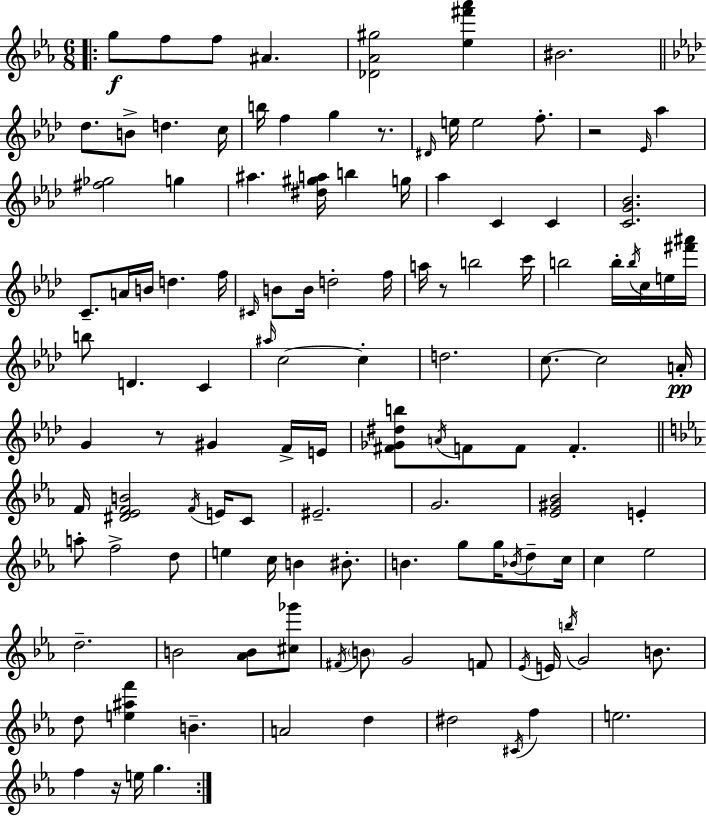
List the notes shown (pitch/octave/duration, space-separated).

G5/e F5/e F5/e A#4/q. [Db4,Ab4,G#5]/h [Eb5,F#6,Ab6]/q B#4/h. Db5/e. B4/e D5/q. C5/s B5/s F5/q G5/q R/e. {D#4/s} E5/s E5/h F5/e. R/h {Eb4/s} Ab5/q [F#5,Gb5]/h G5/q A#5/q. [D#5,G#5,A5]/s B5/q G5/s Ab5/q C4/q C4/q [C4,G4,Bb4]/h. C4/e. A4/s B4/s D5/q. F5/s {C#4/s} B4/e B4/s D5/h F5/s A5/s R/e B5/h C6/s B5/h B5/s {B5/s} C5/s E5/s [F#6,A#6]/s B5/e D4/q. C4/q {A#5/s} C5/h C5/q D5/h. C5/e. C5/h A4/s G4/q R/e G#4/q F4/s E4/s [F#4,Gb4,D#5,B5]/e {A4/s} F4/e F4/e F4/q. F4/s [D#4,Eb4,F4,B4]/h {F4/s} E4/s C4/e E#4/h. G4/h. [Eb4,G#4,Bb4]/h E4/q A5/e F5/h D5/e E5/q C5/s B4/q B#4/e. B4/q. G5/e G5/s {Bb4/s} D5/e C5/s C5/q Eb5/h D5/h. B4/h [Ab4,B4]/e [C#5,Gb6]/e {F#4/s} B4/e G4/h F4/e {Eb4/s} E4/s {B5/s} G4/h B4/e. D5/e [E5,A#5,F6]/q B4/q. A4/h D5/q D#5/h {C#4/s} F5/q E5/h. F5/q R/s E5/s G5/q.